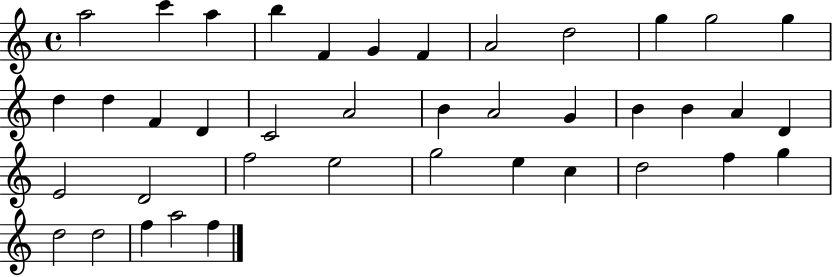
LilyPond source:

{
  \clef treble
  \time 4/4
  \defaultTimeSignature
  \key c \major
  a''2 c'''4 a''4 | b''4 f'4 g'4 f'4 | a'2 d''2 | g''4 g''2 g''4 | \break d''4 d''4 f'4 d'4 | c'2 a'2 | b'4 a'2 g'4 | b'4 b'4 a'4 d'4 | \break e'2 d'2 | f''2 e''2 | g''2 e''4 c''4 | d''2 f''4 g''4 | \break d''2 d''2 | f''4 a''2 f''4 | \bar "|."
}